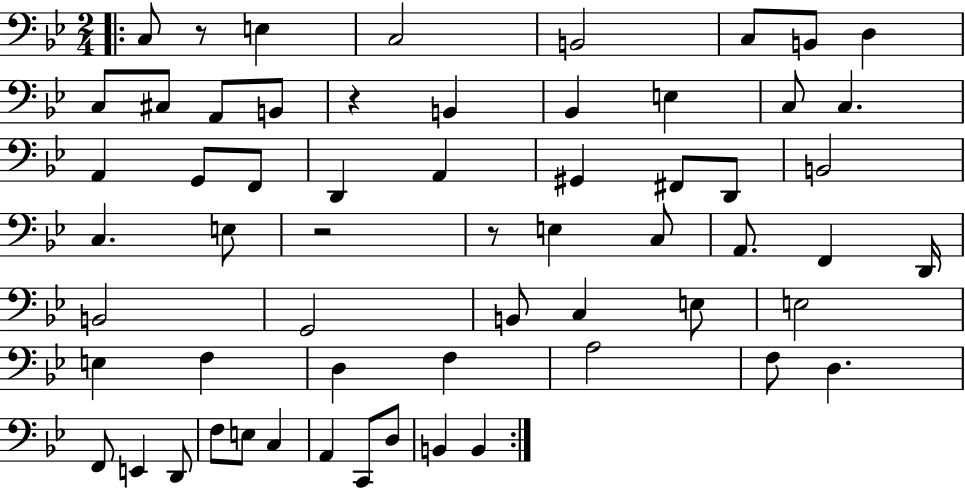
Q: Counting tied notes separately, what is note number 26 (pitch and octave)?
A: C3